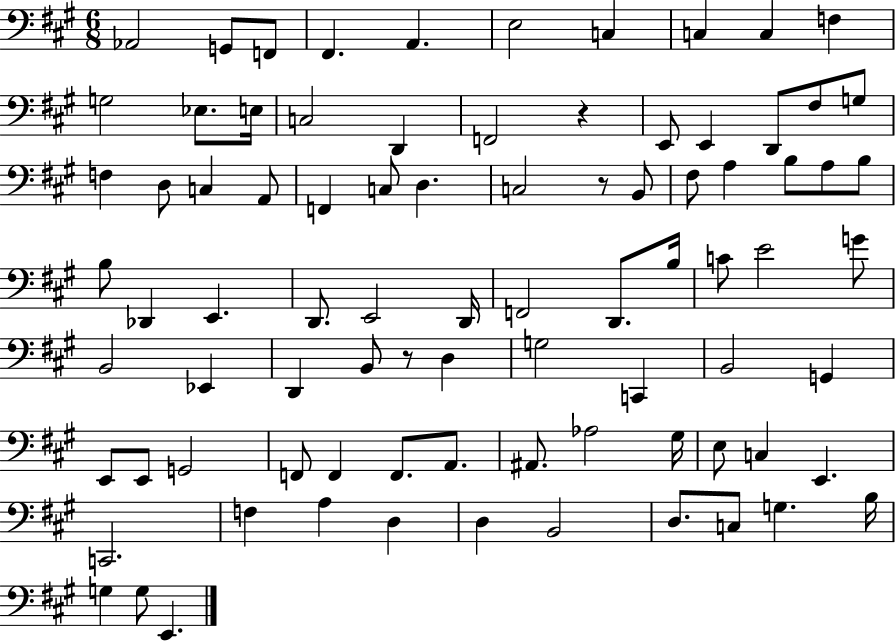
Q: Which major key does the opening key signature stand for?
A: A major